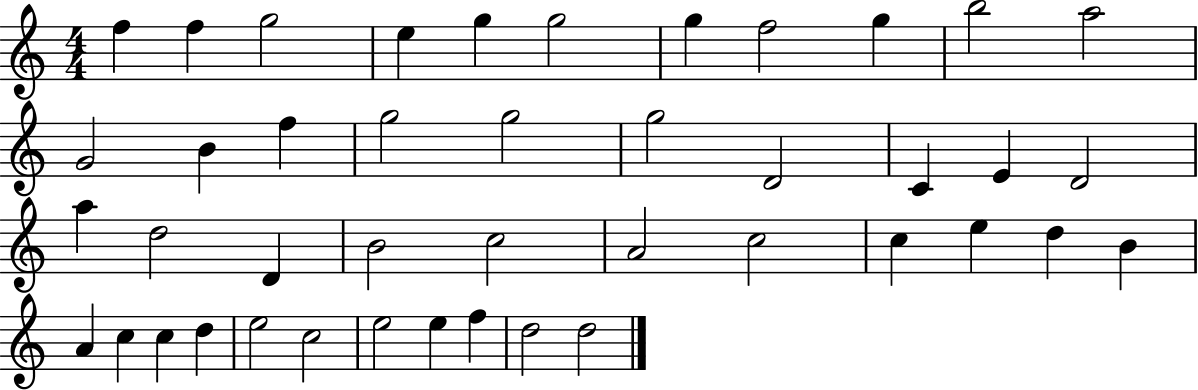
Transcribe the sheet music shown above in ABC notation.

X:1
T:
M:4/4
L:1/8
K:C
f2 f2 g4 | e2 g2 g4 | g2 f4 g2 | b4 a4 |
G4 B2 f2 | g4 g4 | g4 D4 | C2 E2 D4 |
a2 d4 D2 | B4 c4 | A4 c4 | c2 e2 d2 B2 |
A2 c2 c2 d2 | e4 c4 | e4 e2 f2 | d4 d4 |]